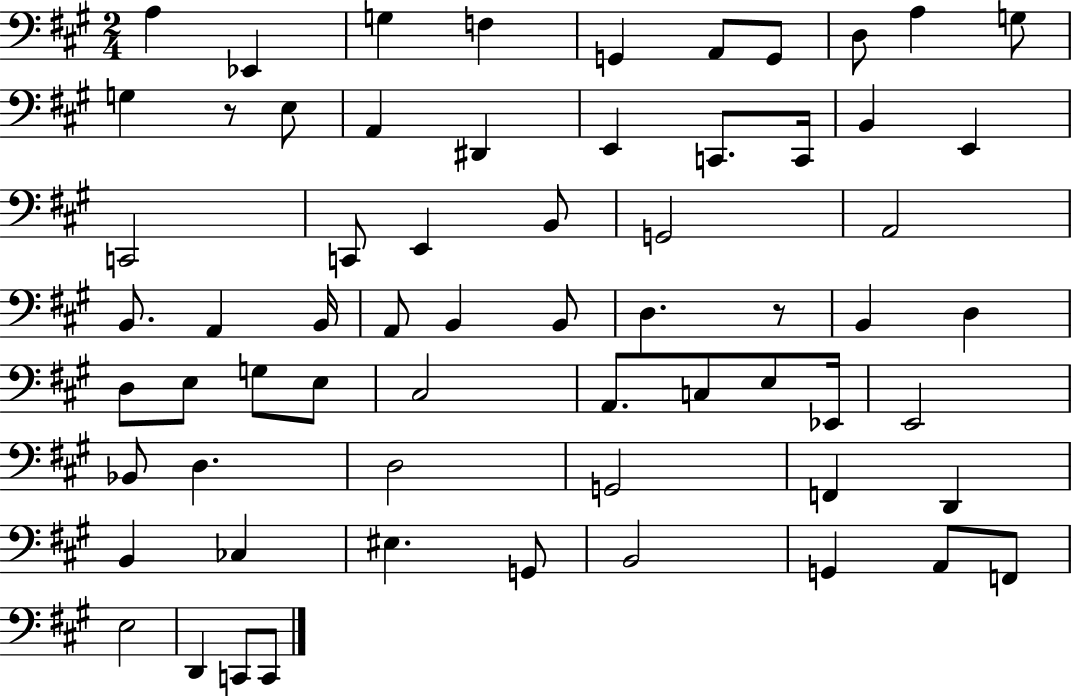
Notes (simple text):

A3/q Eb2/q G3/q F3/q G2/q A2/e G2/e D3/e A3/q G3/e G3/q R/e E3/e A2/q D#2/q E2/q C2/e. C2/s B2/q E2/q C2/h C2/e E2/q B2/e G2/h A2/h B2/e. A2/q B2/s A2/e B2/q B2/e D3/q. R/e B2/q D3/q D3/e E3/e G3/e E3/e C#3/h A2/e. C3/e E3/e Eb2/s E2/h Bb2/e D3/q. D3/h G2/h F2/q D2/q B2/q Cb3/q E#3/q. G2/e B2/h G2/q A2/e F2/e E3/h D2/q C2/e C2/e